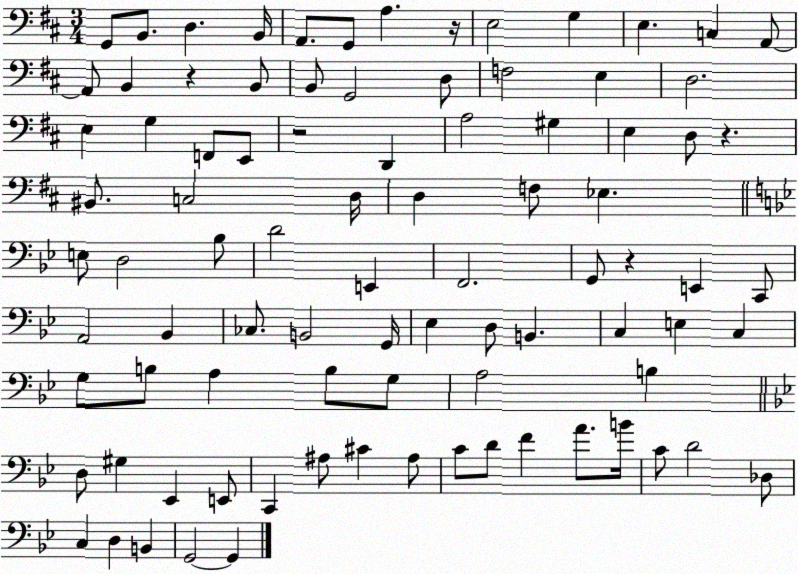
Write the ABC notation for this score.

X:1
T:
M:3/4
L:1/8
K:D clef=bass
G,, B,,3/2 D,3 B,,/2 | A,,3/2 G,, A,3 z/2 | E,4 G,2 | E,3 =C,2 A,,- |
A,, B,,2 z2 B,, | B,, G,,4 D, | =F,4 E,2 | D,6 |
E,2 G,2 =F,, E,, | z4 D,,2 | A,4 ^G,2 | E,2 D, z3 |
^B,,3/2 =C,4 D,/2 | D,2 =F, _E,3 ||
K:Bb clef=bass
=E, D,4 B, | D4 =E,,2 | F,,6 | G,, z2 =E,,2 C,, |
A,,4 B,,2 | _C,3/2 =B,,4 G,,/2 | E,2 D, =B,,3 | C,2 =E,2 C,2 |
G, =B, A,2 =B, G, | A,4 =B,2 ||
K:Gm clef=bass
D, ^G,2 E,,2 =E,, | C,,2 ^A, ^C2 ^A, | C D F2 A3/2 =B/2 | C D4 _D, |
C,2 D,2 =B,,2 | G,,4- G,,2 |]